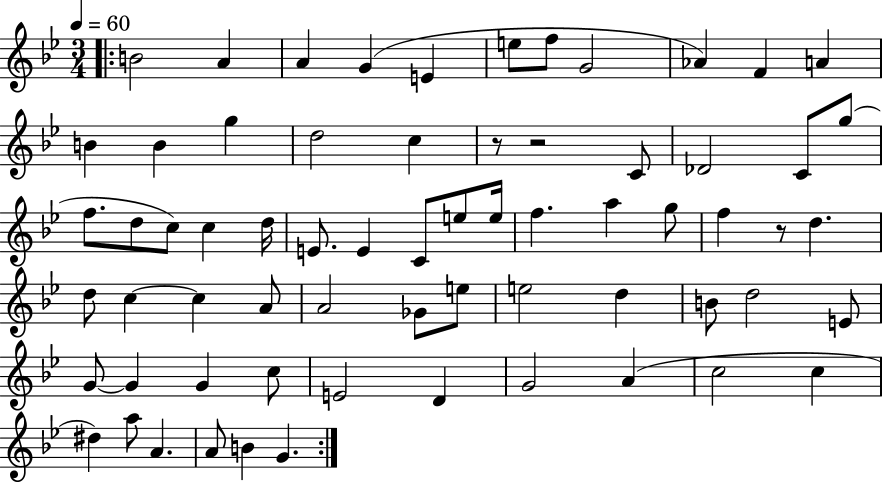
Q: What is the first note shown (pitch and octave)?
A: B4